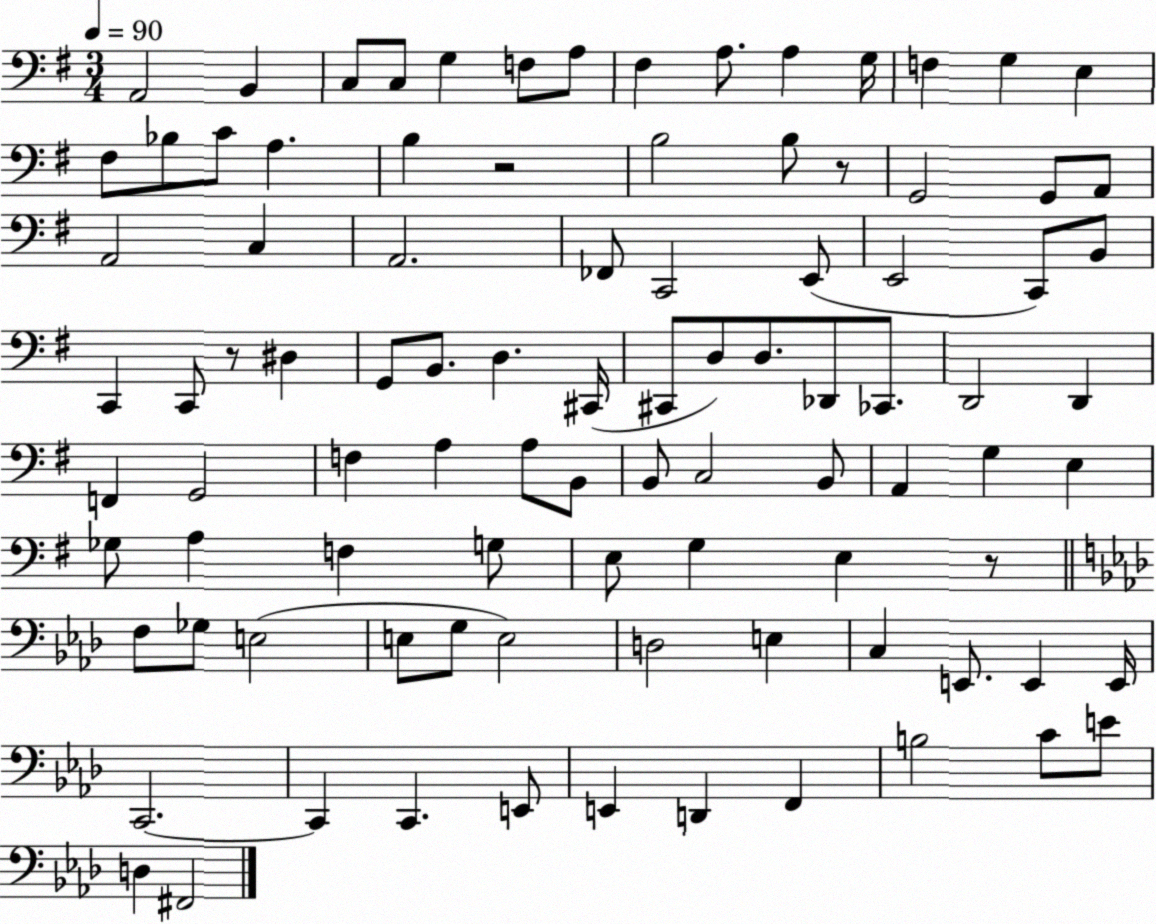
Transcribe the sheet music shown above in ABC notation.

X:1
T:
M:3/4
L:1/8
Q:1/4=90
K:G clef=bass
A,,4 B,,2 | C, C, G,2 =F, A, | F,2 A,3/2 A,2 G,/2 | =F,2 G,2 E,2 |
F, _B, C A,3 | B,2 z4 | B,4 B, z | G,,4 G,, A,, |
A,,4 C,2 | A,,6 | _F,, C,,4 (E,, | E,,4 C,,) B,, |
C,,2 C,, z ^D,2 | G,, B,,3/2 D,3 (^C,,/2 | ^C,, D,) D,3/2 _D,, _C,,3/2 | D,,4 D,,2 |
=F,,2 G,,4 | =F,2 A,2 A, B,, | B,, C,4 B,, | A,,2 G,2 E,2 |
_G, A,2 =F,2 =G, | E, G,2 E,2 z ||
K:Ab clef=bass
F, _G, (=E,4 | =E, G, =E,4) | =D,4 =E,2 | C,2 =E,,3/2 =E,,2 =E,,/2 |
C,,6- | C,,2 C,,3 =E,, | =E,,2 =D,,2 F,,2 | =B,4 C =E |
=D,2 ^F,,4 |]